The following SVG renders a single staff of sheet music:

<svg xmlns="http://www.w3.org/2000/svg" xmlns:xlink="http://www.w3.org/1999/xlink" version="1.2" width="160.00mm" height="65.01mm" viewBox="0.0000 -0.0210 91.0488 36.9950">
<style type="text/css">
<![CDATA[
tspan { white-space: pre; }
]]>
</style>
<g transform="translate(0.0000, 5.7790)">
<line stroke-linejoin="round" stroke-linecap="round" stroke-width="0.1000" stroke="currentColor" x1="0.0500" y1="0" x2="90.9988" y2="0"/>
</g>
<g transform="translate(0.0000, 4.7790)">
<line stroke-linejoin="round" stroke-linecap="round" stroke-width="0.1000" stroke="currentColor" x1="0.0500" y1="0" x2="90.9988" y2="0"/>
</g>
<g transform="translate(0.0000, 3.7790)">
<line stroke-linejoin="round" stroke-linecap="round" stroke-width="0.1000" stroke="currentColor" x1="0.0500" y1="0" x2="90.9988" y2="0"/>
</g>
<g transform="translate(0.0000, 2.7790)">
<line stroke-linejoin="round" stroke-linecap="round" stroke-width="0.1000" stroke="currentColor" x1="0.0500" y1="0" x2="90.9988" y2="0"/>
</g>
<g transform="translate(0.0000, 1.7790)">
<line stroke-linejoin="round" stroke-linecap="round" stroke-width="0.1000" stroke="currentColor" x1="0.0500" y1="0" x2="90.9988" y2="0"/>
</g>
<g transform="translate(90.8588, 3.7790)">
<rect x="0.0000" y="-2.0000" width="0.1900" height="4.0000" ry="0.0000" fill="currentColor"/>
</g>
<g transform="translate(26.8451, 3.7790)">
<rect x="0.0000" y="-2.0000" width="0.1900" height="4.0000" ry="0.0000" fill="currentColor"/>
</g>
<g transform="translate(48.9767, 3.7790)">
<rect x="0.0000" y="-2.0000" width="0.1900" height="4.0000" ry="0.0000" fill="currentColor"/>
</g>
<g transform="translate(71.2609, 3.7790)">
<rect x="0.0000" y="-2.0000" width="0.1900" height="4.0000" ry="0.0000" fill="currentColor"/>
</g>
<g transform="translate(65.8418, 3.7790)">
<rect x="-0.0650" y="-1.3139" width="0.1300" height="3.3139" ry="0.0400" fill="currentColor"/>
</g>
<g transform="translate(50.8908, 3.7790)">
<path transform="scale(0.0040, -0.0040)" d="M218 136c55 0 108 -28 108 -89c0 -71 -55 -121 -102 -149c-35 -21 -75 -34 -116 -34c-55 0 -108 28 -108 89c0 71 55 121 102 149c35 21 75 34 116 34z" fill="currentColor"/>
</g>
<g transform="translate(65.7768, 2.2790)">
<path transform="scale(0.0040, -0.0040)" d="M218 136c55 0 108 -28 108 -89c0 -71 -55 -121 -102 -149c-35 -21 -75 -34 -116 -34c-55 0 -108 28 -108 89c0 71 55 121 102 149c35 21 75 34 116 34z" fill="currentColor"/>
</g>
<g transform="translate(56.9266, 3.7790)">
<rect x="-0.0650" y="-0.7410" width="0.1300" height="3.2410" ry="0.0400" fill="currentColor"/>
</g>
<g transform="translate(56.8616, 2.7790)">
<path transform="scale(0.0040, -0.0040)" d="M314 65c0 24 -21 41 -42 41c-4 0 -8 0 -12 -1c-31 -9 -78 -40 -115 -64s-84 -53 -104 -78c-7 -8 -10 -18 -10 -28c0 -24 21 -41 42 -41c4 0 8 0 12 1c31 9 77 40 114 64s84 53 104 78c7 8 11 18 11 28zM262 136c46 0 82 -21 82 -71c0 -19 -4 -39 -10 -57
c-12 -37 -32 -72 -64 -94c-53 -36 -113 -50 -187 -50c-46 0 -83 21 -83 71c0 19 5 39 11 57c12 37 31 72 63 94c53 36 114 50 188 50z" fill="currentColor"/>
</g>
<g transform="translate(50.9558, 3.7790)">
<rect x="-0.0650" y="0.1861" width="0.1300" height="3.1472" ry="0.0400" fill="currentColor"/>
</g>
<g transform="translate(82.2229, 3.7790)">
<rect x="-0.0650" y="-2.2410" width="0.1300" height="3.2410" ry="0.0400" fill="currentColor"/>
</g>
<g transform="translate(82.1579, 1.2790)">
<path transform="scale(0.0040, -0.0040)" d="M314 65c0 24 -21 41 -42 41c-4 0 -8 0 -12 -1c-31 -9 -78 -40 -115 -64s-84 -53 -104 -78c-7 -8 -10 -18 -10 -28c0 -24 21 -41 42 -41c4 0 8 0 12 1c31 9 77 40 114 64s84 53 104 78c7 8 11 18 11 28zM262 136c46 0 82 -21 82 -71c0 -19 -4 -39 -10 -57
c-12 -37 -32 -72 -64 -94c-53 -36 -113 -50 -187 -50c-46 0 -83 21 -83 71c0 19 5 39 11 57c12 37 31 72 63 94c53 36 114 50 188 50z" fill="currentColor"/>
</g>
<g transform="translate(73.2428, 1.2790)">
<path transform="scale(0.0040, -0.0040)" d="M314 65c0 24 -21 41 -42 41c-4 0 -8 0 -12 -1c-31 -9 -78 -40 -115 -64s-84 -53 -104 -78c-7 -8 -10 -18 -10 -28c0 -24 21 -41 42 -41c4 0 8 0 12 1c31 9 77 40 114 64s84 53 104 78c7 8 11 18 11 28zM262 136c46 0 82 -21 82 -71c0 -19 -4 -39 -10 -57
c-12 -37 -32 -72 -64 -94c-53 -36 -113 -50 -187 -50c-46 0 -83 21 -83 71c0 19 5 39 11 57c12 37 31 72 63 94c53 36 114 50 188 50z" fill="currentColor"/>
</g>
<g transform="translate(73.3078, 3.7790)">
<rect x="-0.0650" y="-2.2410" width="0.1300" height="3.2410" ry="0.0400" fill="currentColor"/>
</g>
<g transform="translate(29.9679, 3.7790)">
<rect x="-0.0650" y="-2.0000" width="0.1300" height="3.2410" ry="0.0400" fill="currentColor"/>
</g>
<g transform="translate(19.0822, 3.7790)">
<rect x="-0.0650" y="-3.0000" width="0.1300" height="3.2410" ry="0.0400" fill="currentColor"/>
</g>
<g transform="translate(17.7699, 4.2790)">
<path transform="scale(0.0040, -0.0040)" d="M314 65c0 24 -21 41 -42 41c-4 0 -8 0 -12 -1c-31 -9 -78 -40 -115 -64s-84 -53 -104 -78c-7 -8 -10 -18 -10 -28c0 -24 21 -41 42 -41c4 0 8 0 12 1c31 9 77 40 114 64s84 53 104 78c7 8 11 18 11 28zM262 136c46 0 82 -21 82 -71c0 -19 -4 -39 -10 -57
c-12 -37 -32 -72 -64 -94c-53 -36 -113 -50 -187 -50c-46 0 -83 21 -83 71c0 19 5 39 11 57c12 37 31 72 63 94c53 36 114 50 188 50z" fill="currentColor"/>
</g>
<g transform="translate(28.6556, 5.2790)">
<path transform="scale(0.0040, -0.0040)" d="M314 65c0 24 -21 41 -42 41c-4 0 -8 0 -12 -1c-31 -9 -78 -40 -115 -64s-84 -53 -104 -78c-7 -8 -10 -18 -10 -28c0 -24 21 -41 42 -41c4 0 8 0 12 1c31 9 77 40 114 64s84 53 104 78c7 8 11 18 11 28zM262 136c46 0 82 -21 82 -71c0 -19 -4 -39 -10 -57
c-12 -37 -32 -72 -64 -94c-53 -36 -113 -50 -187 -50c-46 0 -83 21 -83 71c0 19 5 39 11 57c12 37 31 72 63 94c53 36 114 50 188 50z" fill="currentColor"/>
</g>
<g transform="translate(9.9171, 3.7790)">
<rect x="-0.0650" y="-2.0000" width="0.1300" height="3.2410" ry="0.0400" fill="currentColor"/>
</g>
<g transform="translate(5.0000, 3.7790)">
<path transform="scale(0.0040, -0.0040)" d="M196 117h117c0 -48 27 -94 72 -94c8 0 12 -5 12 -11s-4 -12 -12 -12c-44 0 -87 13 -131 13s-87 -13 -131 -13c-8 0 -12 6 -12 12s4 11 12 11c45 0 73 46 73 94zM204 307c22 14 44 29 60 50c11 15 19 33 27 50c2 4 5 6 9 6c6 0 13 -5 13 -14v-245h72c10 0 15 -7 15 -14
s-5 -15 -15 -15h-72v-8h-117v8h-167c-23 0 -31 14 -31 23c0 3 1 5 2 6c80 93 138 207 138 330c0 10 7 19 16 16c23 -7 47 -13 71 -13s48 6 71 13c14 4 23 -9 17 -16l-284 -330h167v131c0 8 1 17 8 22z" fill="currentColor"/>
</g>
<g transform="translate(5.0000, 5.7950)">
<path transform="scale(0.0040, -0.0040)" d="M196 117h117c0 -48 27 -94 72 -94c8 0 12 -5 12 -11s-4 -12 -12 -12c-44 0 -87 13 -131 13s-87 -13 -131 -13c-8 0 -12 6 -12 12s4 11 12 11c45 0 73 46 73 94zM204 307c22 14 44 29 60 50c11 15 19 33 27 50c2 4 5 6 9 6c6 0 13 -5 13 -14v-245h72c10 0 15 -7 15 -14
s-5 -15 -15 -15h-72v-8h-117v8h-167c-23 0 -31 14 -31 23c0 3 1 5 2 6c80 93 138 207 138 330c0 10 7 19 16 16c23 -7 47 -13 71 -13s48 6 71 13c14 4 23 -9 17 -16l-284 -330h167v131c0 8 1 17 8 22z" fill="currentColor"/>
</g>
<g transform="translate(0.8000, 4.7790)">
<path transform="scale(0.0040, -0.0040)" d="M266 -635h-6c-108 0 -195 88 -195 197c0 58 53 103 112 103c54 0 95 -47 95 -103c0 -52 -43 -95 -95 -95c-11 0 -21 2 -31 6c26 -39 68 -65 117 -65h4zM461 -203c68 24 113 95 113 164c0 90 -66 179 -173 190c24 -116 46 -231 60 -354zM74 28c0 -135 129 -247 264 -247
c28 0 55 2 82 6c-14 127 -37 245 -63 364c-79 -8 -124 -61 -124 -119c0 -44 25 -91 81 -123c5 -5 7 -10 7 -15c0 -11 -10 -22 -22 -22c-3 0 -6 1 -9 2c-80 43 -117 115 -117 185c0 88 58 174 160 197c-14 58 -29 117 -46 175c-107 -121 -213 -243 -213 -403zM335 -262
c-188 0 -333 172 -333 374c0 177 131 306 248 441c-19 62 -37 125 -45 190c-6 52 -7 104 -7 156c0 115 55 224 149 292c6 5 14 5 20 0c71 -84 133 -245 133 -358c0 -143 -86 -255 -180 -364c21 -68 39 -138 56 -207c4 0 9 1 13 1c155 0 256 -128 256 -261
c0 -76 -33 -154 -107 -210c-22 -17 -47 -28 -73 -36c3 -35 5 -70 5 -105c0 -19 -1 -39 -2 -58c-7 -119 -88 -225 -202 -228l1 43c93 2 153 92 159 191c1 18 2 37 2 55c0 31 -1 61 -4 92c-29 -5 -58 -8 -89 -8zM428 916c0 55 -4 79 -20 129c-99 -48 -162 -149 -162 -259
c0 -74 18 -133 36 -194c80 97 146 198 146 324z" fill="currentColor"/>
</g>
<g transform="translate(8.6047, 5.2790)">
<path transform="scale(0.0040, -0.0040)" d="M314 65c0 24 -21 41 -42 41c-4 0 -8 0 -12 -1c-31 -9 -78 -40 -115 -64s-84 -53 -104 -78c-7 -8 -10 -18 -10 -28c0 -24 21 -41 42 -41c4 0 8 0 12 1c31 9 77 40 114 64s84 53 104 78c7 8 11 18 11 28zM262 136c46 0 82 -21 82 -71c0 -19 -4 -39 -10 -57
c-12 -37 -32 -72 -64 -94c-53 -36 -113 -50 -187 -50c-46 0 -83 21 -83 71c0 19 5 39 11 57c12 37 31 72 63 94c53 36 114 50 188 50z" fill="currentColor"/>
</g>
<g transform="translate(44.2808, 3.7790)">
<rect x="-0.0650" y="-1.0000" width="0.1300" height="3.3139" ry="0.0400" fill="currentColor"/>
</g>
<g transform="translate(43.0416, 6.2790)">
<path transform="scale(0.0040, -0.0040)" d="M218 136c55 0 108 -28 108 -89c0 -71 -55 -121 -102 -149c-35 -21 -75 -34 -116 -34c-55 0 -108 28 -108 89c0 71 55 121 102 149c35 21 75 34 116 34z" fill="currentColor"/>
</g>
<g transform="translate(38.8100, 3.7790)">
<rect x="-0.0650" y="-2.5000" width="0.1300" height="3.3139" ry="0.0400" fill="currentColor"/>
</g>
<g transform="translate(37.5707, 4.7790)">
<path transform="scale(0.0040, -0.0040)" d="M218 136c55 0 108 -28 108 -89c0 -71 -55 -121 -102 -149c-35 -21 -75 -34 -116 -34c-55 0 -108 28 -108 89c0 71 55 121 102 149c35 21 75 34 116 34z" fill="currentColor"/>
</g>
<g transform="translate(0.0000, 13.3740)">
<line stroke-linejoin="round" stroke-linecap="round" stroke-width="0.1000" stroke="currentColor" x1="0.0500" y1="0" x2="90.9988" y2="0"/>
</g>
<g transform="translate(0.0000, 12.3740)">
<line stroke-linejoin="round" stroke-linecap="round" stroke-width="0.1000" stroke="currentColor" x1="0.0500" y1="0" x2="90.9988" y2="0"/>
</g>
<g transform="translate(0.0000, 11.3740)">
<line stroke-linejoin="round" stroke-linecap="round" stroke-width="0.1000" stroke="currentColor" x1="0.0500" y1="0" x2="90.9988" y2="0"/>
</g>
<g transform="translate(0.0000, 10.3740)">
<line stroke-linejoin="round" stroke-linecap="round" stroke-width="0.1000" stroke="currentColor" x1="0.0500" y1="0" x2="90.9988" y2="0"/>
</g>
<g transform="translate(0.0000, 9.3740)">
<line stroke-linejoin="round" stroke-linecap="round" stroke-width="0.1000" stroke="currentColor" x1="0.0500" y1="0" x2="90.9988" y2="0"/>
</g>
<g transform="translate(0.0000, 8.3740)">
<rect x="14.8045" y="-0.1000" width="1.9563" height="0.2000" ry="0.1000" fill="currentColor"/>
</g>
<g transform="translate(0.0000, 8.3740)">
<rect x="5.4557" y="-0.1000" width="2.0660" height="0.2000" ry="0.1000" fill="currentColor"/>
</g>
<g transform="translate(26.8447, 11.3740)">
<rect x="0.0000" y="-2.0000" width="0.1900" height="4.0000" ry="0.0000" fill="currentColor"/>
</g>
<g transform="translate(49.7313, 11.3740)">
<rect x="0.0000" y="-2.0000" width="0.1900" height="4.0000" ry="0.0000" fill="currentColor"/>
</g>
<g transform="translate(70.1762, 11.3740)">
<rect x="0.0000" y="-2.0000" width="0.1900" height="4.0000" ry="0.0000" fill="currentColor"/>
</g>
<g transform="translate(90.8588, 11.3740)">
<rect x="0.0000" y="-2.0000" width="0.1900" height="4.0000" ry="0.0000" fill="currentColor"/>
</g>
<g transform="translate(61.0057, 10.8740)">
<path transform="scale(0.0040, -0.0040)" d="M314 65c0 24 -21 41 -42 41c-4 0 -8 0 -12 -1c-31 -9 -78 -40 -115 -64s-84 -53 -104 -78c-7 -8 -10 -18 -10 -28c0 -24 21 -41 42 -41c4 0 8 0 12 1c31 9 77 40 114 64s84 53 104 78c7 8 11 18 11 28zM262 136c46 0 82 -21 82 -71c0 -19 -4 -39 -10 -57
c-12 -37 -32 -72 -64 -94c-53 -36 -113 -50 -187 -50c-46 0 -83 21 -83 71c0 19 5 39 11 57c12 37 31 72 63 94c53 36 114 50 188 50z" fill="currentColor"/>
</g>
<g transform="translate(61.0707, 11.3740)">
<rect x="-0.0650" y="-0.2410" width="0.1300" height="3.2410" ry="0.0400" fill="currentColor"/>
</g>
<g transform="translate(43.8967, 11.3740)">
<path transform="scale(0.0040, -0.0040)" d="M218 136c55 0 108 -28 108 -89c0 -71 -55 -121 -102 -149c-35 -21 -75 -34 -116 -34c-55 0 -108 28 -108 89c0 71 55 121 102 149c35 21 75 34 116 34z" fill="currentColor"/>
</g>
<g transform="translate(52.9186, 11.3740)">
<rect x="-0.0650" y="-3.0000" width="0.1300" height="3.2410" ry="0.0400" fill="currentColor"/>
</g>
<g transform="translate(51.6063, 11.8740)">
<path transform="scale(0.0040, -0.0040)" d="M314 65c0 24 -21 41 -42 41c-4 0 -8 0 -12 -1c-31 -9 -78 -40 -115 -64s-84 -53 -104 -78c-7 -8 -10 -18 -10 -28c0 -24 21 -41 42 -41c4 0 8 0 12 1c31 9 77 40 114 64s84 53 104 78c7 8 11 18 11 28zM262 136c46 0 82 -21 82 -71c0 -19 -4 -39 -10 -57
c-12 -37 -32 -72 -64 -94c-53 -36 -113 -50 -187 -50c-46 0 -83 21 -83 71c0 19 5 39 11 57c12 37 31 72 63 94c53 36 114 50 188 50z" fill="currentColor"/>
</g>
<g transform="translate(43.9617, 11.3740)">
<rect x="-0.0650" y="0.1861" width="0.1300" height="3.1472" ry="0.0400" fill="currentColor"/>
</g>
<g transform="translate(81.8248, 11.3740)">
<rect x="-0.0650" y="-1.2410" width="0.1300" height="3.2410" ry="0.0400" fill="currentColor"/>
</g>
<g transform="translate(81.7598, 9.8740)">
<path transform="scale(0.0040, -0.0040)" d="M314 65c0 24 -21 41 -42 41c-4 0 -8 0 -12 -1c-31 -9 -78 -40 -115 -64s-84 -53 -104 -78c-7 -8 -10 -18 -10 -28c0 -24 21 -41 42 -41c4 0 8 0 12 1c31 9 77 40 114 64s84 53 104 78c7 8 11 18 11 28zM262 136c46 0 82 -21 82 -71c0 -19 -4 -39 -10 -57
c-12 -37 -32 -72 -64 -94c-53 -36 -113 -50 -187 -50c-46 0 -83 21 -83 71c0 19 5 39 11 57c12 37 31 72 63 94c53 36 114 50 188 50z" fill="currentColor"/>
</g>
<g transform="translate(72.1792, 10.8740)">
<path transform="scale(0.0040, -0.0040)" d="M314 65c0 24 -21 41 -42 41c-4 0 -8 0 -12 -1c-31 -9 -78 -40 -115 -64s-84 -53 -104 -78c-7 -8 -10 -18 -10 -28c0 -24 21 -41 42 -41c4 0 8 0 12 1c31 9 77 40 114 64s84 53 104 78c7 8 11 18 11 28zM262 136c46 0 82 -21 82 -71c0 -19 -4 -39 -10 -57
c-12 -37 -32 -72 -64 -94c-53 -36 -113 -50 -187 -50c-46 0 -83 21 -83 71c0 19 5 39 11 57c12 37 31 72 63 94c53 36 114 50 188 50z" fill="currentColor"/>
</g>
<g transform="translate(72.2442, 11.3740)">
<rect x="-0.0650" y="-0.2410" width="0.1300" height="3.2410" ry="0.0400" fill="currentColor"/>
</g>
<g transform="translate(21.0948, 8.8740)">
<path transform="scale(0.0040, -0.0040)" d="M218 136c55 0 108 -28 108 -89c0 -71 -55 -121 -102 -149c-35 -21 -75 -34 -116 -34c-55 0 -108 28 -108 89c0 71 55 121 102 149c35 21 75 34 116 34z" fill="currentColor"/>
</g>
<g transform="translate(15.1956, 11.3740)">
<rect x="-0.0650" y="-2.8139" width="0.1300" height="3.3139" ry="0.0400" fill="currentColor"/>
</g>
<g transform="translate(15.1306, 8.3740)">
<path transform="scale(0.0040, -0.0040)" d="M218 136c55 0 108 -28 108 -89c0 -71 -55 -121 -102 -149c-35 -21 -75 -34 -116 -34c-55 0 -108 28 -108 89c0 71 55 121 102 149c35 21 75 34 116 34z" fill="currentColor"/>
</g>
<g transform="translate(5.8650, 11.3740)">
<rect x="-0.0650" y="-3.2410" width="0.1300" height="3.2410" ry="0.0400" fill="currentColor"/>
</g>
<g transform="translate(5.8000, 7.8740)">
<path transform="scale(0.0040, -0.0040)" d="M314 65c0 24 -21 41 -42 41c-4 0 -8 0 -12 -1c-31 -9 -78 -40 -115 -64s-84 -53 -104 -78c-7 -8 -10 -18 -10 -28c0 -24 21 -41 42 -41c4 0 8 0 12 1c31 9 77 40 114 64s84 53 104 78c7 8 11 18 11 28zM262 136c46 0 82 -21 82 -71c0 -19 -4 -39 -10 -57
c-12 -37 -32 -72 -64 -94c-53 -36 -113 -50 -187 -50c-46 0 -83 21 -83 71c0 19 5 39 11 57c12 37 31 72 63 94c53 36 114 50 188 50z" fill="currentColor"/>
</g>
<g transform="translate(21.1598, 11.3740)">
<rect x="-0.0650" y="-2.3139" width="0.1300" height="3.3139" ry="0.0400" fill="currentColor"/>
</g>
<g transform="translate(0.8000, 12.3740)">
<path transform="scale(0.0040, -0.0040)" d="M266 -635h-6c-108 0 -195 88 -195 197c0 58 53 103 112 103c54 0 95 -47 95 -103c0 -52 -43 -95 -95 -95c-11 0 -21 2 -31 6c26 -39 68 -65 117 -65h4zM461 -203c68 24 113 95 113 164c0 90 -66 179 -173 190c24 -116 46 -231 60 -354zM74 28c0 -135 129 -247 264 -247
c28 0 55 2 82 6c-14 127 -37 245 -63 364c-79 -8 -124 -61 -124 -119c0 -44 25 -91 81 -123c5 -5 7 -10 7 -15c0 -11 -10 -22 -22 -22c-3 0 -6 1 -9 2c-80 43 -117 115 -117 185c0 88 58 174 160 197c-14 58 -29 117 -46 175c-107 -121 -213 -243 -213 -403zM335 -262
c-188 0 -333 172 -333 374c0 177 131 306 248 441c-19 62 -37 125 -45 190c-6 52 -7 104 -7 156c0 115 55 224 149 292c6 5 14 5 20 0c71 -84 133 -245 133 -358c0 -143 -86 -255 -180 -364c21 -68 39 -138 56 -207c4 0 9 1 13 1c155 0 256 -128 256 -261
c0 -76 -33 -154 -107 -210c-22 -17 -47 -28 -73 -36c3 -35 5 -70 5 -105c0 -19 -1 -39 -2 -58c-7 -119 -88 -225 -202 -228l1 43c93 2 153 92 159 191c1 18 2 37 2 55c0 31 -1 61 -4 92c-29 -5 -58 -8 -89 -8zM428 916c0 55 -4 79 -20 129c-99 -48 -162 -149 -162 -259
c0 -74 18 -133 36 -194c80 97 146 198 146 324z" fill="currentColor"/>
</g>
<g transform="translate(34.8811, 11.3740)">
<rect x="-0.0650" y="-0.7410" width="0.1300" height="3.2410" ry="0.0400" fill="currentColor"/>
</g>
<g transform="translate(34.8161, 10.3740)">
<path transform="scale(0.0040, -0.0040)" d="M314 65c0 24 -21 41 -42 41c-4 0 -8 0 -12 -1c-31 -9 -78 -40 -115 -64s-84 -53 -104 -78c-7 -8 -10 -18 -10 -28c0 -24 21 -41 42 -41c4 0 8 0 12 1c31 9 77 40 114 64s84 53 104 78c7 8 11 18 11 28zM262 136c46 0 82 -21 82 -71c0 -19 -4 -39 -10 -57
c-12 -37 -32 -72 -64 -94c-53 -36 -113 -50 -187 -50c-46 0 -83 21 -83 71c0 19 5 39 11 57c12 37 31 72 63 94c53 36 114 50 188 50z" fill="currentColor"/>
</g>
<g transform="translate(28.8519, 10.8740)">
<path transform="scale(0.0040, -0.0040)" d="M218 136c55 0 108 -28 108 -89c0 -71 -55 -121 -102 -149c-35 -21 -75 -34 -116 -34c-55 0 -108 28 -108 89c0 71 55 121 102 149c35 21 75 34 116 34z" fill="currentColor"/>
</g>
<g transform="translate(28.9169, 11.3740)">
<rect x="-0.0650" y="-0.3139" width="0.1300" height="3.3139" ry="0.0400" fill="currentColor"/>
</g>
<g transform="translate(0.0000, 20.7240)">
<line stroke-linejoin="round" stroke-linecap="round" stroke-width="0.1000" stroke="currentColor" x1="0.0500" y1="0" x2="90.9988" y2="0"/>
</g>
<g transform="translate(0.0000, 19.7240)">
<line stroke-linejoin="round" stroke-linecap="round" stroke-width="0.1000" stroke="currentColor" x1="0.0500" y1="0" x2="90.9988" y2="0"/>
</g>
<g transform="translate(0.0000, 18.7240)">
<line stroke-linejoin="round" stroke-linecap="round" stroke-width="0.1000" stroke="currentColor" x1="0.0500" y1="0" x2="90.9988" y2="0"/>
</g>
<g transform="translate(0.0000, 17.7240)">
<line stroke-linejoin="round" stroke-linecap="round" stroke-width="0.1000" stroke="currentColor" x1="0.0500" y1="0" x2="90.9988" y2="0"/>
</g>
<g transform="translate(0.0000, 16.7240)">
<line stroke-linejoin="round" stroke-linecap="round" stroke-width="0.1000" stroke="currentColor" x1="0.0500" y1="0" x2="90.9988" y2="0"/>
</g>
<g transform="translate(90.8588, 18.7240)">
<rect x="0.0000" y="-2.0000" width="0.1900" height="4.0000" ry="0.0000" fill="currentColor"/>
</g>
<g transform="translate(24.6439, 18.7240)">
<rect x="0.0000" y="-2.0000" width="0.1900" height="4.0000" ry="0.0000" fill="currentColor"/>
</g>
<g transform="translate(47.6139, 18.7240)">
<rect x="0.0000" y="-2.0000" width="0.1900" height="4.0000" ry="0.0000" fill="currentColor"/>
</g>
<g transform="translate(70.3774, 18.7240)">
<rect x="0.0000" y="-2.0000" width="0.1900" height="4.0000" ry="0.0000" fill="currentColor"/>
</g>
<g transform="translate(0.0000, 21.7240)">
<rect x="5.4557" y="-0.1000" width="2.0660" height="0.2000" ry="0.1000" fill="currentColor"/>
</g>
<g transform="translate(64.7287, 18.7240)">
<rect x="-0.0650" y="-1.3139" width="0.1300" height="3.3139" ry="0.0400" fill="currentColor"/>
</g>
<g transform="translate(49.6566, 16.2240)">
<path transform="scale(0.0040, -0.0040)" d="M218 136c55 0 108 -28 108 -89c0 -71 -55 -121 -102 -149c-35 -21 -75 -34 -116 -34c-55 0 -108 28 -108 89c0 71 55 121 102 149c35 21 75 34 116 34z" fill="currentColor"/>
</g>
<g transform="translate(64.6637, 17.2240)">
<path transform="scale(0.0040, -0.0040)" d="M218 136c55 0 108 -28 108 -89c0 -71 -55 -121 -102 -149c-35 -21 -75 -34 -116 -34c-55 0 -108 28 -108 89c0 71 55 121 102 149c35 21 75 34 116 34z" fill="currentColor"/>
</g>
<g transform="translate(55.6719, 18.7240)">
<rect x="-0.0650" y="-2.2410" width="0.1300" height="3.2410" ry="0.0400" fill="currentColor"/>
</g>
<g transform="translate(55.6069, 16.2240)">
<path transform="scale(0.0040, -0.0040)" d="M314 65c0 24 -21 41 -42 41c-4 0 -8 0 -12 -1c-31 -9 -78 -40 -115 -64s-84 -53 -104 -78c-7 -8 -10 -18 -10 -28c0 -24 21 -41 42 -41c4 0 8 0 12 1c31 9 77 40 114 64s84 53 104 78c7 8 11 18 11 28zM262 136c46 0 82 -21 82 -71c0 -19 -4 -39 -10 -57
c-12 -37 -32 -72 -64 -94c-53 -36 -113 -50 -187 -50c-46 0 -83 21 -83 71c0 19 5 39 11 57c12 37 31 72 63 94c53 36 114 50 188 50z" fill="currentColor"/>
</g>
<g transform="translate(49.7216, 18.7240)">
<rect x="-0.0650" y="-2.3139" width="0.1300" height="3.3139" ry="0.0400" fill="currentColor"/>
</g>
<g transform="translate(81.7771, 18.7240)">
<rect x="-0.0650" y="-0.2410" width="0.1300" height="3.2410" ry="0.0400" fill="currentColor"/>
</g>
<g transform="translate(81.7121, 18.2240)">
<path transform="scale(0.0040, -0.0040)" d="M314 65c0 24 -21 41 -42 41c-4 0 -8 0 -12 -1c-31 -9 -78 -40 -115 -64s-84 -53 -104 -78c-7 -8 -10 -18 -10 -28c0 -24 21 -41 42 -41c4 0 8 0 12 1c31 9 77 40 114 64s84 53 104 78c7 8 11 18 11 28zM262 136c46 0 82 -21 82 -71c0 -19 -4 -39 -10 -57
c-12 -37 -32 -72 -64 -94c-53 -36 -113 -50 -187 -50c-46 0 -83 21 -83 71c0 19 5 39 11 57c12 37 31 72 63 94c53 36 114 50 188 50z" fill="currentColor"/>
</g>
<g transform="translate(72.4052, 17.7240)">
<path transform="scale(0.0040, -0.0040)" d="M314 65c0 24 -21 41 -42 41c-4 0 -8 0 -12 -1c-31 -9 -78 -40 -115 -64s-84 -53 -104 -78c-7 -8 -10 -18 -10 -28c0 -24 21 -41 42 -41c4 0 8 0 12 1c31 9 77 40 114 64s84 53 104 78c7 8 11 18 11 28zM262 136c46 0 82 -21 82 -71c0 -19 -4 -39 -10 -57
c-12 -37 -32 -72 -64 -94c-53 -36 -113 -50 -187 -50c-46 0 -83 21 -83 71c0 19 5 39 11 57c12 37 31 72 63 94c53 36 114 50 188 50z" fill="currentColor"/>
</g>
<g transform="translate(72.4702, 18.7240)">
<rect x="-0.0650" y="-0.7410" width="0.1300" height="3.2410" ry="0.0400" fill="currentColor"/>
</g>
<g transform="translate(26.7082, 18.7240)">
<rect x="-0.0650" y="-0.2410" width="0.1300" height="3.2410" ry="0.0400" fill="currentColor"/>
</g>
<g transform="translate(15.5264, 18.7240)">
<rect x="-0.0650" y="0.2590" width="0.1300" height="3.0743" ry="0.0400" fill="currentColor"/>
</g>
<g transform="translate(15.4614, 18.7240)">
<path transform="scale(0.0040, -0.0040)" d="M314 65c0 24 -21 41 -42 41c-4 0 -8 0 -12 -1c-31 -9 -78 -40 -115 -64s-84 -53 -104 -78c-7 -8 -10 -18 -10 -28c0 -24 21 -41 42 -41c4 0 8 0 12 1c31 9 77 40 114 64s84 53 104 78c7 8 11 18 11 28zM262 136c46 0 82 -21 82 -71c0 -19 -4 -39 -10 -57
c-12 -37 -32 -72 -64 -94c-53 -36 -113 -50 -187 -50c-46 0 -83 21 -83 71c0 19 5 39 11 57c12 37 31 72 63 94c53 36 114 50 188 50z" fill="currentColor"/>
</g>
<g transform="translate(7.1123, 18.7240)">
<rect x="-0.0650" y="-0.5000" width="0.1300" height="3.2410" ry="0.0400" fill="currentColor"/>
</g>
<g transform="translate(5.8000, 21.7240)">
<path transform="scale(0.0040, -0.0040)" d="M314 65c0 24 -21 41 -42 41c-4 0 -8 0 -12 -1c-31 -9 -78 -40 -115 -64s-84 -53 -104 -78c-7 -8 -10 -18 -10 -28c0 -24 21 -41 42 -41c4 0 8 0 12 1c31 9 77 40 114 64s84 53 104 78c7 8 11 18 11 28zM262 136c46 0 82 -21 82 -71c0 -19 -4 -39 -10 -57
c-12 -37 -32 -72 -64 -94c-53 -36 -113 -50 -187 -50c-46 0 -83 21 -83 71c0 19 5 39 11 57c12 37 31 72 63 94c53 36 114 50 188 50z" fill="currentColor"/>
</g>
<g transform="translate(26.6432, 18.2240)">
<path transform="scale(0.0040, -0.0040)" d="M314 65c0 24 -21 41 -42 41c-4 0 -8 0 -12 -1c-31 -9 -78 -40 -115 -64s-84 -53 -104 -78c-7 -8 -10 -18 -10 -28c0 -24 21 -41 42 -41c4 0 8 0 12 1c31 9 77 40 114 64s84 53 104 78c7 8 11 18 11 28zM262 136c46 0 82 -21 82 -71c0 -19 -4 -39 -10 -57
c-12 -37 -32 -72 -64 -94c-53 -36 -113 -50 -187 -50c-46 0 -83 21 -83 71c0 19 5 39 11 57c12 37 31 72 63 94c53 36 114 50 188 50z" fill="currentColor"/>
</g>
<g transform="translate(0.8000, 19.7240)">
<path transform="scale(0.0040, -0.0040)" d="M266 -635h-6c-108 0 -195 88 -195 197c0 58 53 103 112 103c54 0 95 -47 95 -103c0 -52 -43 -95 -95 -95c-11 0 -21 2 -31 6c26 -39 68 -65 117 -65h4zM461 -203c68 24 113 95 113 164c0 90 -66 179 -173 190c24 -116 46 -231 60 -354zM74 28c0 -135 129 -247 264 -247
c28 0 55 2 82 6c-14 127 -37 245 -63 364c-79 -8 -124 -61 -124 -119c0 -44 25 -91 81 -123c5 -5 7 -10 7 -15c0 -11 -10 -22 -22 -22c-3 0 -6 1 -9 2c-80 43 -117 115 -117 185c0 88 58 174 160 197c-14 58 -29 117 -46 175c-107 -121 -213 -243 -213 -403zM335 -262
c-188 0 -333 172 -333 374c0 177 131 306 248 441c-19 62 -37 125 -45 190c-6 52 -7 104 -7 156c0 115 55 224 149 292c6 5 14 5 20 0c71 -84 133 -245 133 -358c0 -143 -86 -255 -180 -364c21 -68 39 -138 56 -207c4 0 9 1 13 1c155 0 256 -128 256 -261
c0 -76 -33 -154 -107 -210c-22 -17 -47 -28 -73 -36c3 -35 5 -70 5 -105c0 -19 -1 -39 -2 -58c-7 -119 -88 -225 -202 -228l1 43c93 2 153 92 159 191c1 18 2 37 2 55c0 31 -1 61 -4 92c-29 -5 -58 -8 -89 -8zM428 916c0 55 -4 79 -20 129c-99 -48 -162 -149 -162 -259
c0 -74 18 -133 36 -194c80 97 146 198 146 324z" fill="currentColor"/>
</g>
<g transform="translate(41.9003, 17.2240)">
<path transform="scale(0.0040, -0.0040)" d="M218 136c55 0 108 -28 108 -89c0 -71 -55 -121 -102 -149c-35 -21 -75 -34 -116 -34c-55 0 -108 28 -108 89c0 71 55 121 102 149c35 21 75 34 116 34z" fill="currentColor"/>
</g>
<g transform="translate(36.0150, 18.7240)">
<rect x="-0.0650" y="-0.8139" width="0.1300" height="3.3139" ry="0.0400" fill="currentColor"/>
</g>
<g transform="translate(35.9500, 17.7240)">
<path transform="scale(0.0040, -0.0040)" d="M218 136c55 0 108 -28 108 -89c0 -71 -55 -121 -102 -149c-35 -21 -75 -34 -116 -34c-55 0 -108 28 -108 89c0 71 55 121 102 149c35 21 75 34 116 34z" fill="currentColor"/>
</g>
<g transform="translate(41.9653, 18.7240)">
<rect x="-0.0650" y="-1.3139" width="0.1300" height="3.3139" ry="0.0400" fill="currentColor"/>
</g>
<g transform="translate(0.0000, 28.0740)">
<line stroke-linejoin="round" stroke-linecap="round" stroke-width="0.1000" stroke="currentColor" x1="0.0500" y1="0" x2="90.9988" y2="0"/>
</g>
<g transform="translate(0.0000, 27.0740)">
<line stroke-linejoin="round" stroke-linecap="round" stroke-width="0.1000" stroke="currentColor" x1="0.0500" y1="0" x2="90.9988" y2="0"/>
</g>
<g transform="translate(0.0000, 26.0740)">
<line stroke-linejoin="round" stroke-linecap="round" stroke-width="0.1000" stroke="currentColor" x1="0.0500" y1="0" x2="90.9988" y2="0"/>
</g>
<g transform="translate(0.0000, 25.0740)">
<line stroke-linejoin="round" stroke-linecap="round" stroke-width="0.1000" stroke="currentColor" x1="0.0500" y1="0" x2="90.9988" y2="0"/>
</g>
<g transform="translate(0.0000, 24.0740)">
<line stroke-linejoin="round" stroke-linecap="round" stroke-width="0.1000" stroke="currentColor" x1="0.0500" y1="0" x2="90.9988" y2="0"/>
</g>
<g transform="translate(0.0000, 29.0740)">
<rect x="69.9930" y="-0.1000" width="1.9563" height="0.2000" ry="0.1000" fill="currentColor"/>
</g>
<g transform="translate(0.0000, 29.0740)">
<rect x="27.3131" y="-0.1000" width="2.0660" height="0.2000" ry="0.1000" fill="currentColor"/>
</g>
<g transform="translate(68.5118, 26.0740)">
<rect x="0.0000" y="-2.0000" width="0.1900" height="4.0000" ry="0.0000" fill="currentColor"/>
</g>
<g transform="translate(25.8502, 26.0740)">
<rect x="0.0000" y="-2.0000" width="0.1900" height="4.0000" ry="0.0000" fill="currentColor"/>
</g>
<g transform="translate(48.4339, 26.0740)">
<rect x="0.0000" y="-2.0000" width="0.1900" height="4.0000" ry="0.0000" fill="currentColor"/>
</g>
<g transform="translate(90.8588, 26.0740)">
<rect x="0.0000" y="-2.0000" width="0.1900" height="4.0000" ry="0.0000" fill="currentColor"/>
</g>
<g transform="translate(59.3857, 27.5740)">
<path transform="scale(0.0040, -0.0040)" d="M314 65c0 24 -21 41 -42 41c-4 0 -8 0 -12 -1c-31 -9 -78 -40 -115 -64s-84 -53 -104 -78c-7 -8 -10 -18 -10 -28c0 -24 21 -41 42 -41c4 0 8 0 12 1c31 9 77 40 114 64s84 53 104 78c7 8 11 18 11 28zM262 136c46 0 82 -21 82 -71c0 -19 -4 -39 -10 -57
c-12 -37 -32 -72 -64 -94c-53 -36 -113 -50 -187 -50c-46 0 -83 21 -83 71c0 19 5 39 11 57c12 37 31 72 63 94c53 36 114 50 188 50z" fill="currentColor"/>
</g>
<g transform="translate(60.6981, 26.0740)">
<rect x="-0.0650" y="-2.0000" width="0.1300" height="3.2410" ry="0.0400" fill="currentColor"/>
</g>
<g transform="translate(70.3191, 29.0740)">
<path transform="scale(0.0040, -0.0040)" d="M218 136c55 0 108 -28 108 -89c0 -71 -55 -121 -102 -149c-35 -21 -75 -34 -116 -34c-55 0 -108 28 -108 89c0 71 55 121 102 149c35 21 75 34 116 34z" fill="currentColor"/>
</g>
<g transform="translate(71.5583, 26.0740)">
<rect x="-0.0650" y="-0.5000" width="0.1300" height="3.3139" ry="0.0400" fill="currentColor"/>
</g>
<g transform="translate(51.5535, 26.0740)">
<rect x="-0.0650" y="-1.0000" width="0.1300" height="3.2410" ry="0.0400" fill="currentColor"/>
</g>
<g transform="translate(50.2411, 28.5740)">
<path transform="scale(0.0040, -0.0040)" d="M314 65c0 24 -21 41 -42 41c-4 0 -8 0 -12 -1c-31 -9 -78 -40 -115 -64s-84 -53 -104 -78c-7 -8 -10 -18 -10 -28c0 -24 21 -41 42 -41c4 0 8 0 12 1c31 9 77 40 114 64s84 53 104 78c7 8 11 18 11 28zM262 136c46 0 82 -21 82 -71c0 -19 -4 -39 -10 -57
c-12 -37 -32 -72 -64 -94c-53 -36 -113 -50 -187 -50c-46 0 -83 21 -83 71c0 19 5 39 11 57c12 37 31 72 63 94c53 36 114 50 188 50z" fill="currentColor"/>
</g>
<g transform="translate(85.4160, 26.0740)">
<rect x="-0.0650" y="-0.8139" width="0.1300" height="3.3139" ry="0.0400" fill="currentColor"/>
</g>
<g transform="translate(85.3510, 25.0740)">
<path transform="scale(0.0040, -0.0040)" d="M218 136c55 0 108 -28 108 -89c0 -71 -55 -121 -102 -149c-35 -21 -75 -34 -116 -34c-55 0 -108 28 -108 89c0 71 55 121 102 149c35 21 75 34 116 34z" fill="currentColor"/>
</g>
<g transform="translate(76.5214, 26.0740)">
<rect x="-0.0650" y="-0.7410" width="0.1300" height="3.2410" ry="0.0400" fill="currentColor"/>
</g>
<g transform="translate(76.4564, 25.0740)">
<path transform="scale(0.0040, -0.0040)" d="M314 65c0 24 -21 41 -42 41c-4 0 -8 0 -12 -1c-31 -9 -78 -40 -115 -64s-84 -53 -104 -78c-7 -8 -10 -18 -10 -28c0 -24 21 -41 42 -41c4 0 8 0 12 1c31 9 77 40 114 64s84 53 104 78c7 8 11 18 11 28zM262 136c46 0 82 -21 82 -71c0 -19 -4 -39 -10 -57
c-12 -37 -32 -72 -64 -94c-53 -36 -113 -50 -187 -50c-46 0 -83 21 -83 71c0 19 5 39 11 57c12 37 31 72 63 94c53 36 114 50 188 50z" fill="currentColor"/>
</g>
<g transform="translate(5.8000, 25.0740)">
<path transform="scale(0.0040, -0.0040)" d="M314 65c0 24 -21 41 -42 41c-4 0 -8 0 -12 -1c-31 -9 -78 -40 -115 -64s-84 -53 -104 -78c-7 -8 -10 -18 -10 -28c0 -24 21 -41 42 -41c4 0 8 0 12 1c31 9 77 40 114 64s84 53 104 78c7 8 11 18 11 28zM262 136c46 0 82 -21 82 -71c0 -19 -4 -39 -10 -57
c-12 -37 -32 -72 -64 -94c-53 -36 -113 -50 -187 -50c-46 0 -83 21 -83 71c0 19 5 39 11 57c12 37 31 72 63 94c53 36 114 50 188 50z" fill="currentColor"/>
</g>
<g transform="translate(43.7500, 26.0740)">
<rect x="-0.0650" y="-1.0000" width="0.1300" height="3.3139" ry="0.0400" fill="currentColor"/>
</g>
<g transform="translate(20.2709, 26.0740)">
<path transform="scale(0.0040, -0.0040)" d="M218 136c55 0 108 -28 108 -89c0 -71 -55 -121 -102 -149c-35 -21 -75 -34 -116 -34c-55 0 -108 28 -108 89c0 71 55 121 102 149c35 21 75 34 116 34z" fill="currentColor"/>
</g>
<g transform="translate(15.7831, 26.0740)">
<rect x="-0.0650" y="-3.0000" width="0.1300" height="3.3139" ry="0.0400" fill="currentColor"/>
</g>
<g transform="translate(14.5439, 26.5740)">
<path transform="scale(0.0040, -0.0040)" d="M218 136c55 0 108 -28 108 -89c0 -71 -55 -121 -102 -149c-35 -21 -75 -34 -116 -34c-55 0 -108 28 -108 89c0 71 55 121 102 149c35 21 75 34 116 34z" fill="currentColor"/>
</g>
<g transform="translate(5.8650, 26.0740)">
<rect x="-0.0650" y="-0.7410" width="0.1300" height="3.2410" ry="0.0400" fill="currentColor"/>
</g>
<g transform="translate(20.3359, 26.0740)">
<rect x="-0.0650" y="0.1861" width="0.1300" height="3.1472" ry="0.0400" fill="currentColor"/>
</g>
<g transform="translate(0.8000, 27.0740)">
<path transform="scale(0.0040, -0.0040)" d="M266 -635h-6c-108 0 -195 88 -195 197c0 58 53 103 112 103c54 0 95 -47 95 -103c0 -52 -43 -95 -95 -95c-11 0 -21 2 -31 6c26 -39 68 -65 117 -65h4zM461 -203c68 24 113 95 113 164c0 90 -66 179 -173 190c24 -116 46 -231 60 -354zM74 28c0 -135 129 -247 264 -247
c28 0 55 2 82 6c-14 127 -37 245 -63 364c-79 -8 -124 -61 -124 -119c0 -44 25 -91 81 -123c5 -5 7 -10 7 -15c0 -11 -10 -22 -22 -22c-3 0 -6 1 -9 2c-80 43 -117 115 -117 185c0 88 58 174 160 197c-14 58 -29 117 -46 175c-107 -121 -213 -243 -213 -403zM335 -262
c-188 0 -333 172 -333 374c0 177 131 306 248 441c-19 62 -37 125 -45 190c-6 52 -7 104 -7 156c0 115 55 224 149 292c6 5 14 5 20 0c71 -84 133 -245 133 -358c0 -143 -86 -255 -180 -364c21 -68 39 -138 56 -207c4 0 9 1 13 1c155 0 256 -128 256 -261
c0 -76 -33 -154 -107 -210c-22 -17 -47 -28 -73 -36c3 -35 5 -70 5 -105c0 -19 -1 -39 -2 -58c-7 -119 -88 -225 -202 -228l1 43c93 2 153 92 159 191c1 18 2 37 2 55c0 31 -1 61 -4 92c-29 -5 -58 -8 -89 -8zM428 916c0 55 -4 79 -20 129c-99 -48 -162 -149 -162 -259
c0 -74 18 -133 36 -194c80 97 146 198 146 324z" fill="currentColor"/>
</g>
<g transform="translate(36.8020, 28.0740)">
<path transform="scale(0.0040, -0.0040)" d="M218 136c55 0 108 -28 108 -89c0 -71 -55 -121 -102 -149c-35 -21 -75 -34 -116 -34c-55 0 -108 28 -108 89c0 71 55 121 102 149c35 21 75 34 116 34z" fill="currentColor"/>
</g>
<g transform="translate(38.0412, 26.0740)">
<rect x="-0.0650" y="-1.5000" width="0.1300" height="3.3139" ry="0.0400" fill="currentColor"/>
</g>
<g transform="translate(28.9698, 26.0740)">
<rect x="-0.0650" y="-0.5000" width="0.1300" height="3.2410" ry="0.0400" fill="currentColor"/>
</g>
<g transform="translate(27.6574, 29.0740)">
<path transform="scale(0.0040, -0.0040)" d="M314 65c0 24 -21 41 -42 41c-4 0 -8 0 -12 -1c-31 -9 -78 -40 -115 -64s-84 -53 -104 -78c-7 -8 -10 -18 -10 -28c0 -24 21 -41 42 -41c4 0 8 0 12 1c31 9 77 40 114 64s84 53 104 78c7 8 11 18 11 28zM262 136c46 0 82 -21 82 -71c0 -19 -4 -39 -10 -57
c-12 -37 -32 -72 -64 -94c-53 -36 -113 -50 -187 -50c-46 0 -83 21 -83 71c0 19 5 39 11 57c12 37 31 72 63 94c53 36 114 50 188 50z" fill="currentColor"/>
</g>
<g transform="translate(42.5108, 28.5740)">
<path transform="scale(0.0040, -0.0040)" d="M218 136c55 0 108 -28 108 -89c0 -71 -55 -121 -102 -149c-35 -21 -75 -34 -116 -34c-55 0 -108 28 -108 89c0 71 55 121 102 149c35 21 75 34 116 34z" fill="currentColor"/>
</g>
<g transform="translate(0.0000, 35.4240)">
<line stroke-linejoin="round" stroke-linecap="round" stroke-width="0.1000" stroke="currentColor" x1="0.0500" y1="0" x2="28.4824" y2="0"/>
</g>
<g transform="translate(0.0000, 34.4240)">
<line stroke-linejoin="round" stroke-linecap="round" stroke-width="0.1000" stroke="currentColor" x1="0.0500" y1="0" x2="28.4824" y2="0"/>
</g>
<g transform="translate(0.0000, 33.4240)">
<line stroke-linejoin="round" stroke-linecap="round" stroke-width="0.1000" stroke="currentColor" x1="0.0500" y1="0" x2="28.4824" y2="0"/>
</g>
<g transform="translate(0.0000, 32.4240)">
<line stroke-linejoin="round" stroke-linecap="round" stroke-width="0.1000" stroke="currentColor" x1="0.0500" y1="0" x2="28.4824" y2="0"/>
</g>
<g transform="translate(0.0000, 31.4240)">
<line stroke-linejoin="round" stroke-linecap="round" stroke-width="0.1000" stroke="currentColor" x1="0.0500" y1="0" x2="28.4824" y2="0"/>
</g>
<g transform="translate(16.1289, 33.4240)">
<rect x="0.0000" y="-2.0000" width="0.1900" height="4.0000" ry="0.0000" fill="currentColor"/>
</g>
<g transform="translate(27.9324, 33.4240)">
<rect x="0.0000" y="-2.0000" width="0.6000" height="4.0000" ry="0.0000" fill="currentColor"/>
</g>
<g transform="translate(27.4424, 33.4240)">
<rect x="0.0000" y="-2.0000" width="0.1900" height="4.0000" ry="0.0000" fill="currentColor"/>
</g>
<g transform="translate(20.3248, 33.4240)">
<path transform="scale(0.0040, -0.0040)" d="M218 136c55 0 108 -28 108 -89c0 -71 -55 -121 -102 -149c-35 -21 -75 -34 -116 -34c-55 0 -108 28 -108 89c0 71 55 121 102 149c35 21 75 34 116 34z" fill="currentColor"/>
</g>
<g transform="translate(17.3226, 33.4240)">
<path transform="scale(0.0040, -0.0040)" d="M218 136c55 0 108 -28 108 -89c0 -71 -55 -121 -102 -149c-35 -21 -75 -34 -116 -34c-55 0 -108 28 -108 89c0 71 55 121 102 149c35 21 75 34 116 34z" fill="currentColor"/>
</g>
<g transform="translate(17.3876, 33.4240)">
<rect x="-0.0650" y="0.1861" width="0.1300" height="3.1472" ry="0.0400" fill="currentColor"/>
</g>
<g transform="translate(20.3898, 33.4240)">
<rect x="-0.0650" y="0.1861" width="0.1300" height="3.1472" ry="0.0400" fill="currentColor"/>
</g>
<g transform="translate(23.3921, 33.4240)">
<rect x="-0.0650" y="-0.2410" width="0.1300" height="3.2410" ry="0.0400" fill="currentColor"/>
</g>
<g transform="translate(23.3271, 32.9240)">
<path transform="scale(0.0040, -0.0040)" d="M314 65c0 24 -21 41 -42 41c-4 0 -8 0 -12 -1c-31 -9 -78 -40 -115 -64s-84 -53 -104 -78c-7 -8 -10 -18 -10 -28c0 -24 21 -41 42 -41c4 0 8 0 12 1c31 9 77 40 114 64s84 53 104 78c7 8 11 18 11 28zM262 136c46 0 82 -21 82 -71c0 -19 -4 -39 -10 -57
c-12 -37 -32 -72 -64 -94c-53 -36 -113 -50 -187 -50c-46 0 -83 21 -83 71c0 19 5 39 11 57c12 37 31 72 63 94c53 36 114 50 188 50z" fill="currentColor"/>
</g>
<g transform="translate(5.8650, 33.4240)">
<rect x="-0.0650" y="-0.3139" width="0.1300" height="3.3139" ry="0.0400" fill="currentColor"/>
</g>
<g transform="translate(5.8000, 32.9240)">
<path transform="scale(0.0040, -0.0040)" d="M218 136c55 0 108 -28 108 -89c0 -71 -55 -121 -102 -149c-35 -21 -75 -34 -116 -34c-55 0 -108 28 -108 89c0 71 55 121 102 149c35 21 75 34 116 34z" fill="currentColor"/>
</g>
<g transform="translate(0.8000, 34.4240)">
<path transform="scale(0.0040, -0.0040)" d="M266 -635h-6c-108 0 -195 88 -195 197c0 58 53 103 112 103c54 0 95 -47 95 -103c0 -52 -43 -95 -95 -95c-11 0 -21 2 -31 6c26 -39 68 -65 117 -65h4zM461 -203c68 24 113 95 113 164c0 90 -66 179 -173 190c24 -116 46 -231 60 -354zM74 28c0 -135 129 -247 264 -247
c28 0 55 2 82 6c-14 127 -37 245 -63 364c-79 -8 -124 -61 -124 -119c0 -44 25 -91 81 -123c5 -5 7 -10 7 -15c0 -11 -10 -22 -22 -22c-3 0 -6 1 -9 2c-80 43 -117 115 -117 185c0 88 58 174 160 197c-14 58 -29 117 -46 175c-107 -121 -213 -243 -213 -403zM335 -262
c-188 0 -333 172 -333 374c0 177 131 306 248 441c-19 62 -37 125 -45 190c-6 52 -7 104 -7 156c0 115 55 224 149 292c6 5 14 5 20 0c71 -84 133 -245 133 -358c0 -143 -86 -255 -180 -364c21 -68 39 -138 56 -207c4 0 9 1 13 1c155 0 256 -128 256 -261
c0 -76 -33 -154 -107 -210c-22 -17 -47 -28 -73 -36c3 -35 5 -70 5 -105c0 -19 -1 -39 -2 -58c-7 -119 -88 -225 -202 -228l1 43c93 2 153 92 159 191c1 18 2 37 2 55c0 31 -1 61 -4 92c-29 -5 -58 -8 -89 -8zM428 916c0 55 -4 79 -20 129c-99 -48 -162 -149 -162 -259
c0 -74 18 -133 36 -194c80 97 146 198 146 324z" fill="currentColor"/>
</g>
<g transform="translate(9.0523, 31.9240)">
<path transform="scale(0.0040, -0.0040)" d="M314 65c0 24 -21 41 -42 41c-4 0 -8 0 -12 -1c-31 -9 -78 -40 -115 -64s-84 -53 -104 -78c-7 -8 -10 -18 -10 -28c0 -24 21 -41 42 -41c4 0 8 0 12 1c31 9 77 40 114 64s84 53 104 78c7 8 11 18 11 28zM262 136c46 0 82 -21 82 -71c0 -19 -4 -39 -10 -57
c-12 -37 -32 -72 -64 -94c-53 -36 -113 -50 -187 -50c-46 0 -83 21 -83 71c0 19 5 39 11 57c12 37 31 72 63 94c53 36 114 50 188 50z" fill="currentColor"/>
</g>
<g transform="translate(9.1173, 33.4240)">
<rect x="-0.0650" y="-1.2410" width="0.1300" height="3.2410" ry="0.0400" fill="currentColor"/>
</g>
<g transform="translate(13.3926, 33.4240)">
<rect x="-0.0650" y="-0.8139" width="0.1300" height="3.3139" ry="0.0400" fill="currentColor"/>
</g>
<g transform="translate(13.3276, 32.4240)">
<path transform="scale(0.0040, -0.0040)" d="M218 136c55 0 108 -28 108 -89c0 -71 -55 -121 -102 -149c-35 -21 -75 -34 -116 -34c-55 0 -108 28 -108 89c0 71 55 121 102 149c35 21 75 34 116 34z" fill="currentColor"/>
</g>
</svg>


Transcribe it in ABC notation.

X:1
T:
M:4/4
L:1/8
K:C
F4 A4 | F4 G2 D2 | B2 d4 e2 | g4 g4 |
b4 a2 g2 | c2 d4 B2 | A4 c4 | c4 e4 |
C4 B4 | c4 d2 e2 | g2 g4 e2 | d4 c4 |
d4 A2 B2 | C4 E2 D2 | D4 F4 | C2 d4 d2 |
c2 e4 d2 | B2 B2 c4 |]